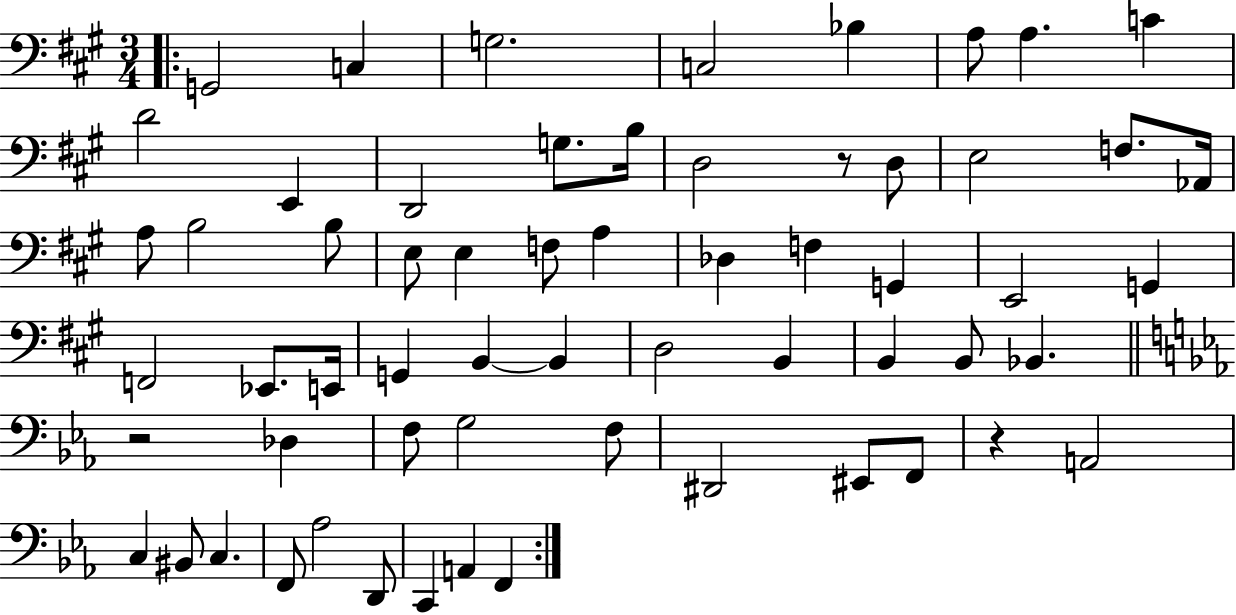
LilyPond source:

{
  \clef bass
  \numericTimeSignature
  \time 3/4
  \key a \major
  \repeat volta 2 { \bar ".|:" g,2 c4 | g2. | c2 bes4 | a8 a4. c'4 | \break d'2 e,4 | d,2 g8. b16 | d2 r8 d8 | e2 f8. aes,16 | \break a8 b2 b8 | e8 e4 f8 a4 | des4 f4 g,4 | e,2 g,4 | \break f,2 ees,8. e,16 | g,4 b,4~ b,4 | d2 b,4 | b,4 b,8 bes,4. | \break \bar "||" \break \key c \minor r2 des4 | f8 g2 f8 | dis,2 eis,8 f,8 | r4 a,2 | \break c4 bis,8 c4. | f,8 aes2 d,8 | c,4 a,4 f,4 | }
}